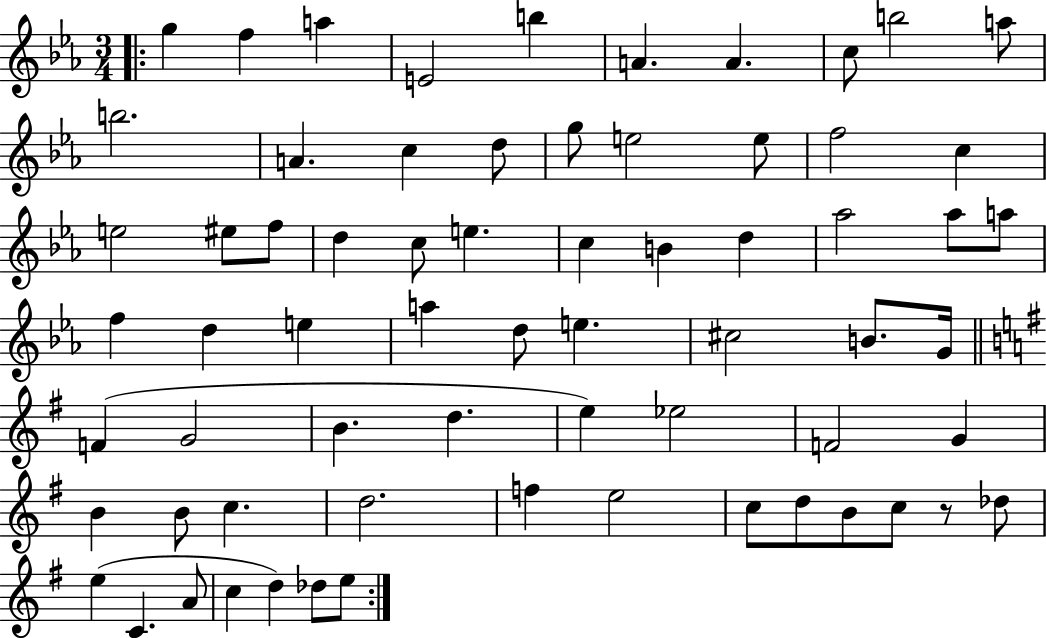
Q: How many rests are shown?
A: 1